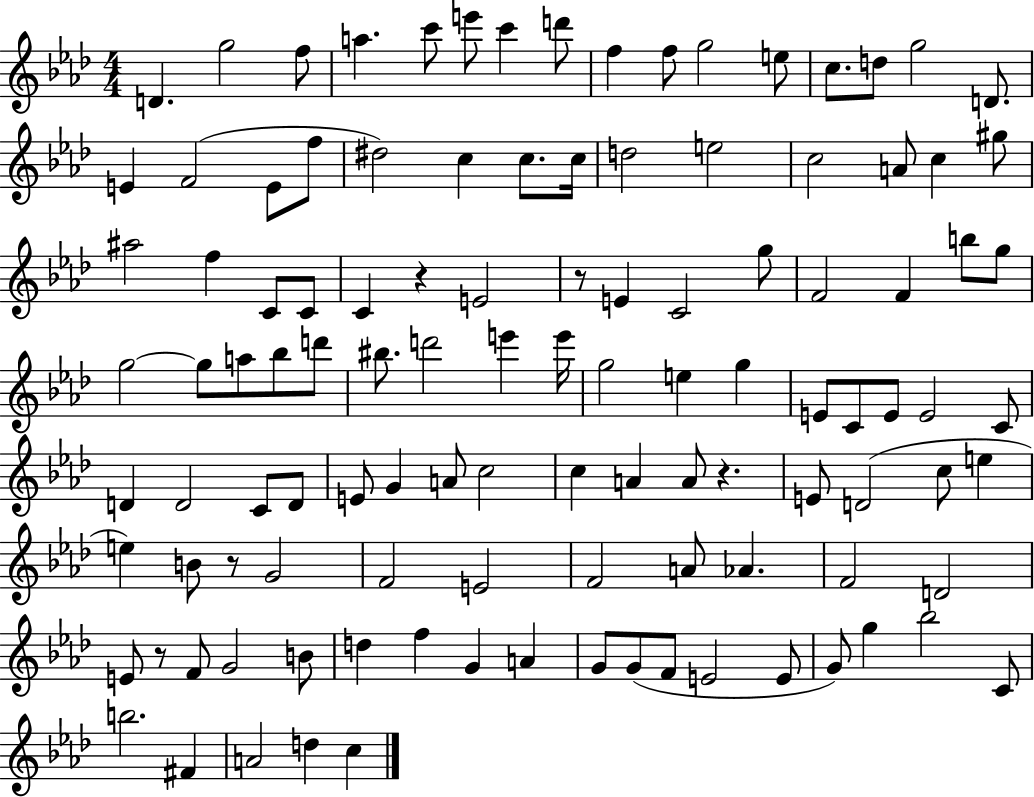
X:1
T:
M:4/4
L:1/8
K:Ab
=D3 g4 f | =a3 c' =e' c'2 =d' | f2 f g4 =e | c3/2 =d g4 =D3/2 |
=E2 (F4 =E f | ^d4) c2 c3/2 c/2 | =d4 =e4 | c4 =A c2 ^g |
^a4 f2 C C | C2 z2 =E4 | z =E2 C4 g | F4 F2 =b g |
g4- g =a b =d' | ^b3/2 =d'4 =e'2 =e'/2 | g4 =e2 g2 | =E C =E =E4 C |
=D2 =D4 C =D | =E G2 =A c4 | c2 =A2 =A z3 | =E (=D4 c =e2 |
=e2) =B z G4 | F4 =E4 | F4 =A _A3 | F4 =D4 |
=E z F G4 =B | =d2 f2 G2 =A2 | G (G F =E4 =E | G) g2 b4 C |
=b6 ^F2 | =A4 =d2 c2 |]